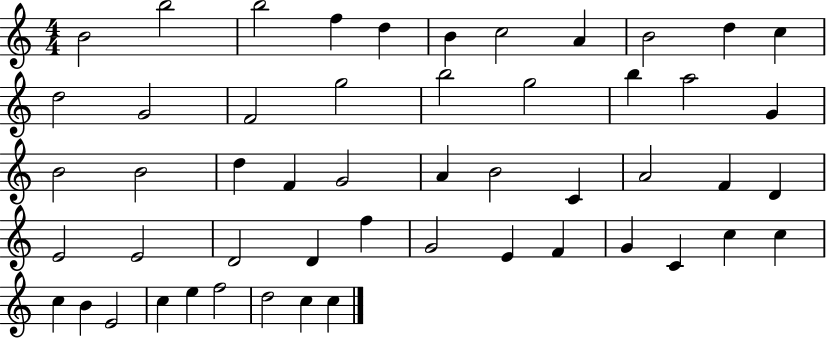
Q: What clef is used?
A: treble